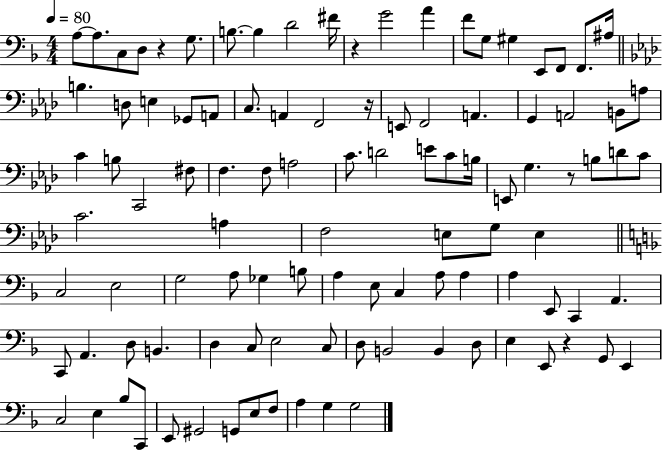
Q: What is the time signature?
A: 4/4